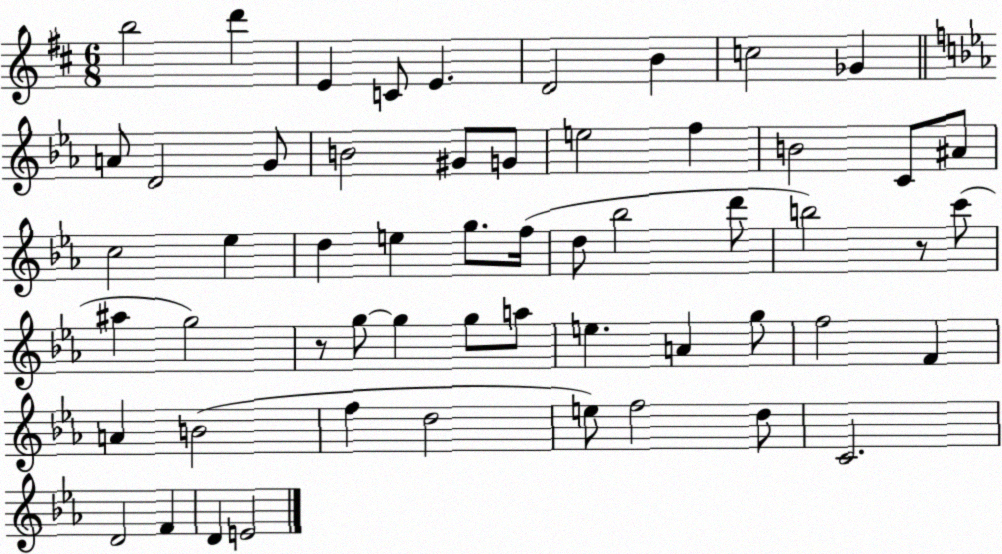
X:1
T:
M:6/8
L:1/8
K:D
b4 d'2 | E2 =C E3 | D4 B2 | =c4 _G2 ||
K:Cm
=A D4 G | =B4 ^G =G | =e4 f2 | =B4 C ^A |
c4 e2 | d2 =e2 g3/2 (f/2 | d b4 d' | =b4) z (c' |
^a2 g4) | z g- g2 g =a | =e3 =A2 g | f4 F2 |
=A2 (=B4 | f2 d4 | =e) f4 d | C6 |
D4 F2 | D2 =E4 |]